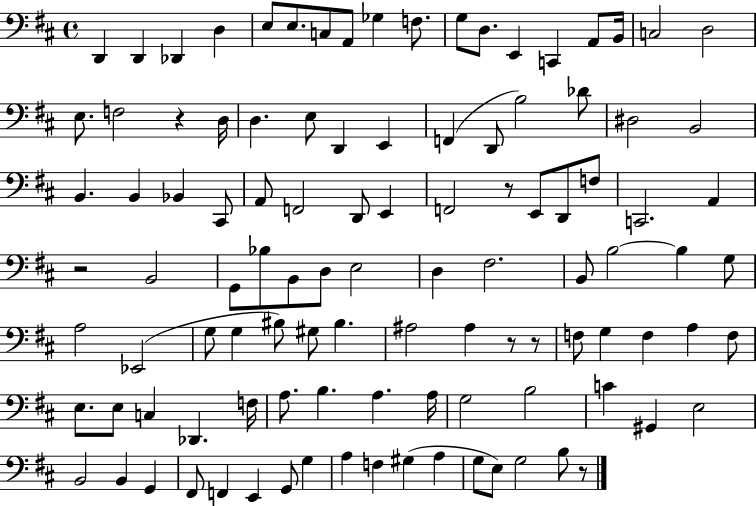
X:1
T:
M:C
L:1/8
K:D clef=bass
D,,2 D,,2 _D,,2 =D,2 | E, E,3/2 =C, A,, _G,2 =F,3/2 | G, D,3/2 E,,2 =C,,2 A,, B,,/2 | =C,4 D,4 |
E,3/2 =F,4 z2 D,/2 | D,3 E, D,,2 E,,2 | (=F,,2 D,, B,4) _D | ^D,4 B,,4 |
B,,3 B,,2 _B,,2 C,, | A,, =F,,4 D,, E,,2 | =F,,4 z E,, D,, =F, | =C,,6 A,,2 |
z4 B,,4 | G,, _B, =B,, D, E,4 | D,2 F,6 | B,, B,4- B,2 G, |
A,4 (_E,,4 | G, G,2 ^B,) ^G, ^B,3 | ^A,4 ^A,2 z z | =F, G,2 =F,2 A,2 =F, |
E,3/2 E, =C,2 _D,,3 =F,/2 | A,3/2 B,3 A,3 A,/2 | G,4 B,4 | =C2 ^G,,2 E,4 |
B,,4 B,,2 G,,2 | F,, =F,,2 E,,2 G,, G,2 | A,2 =F,2 (^G,2 A,2 | G, E,) G,4 B, z |]